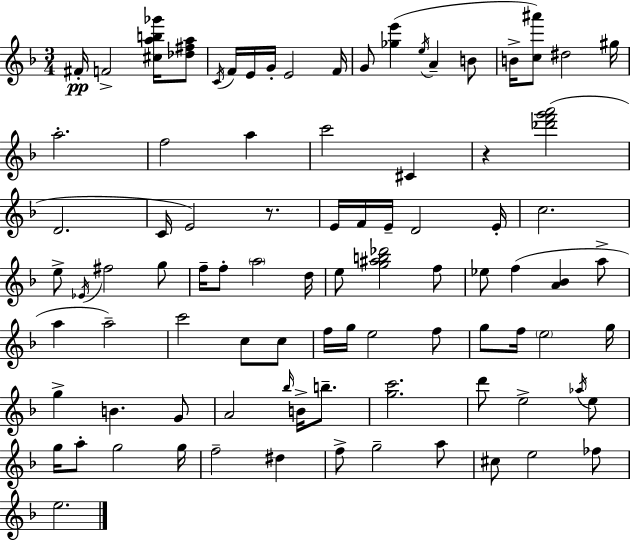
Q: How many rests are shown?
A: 2